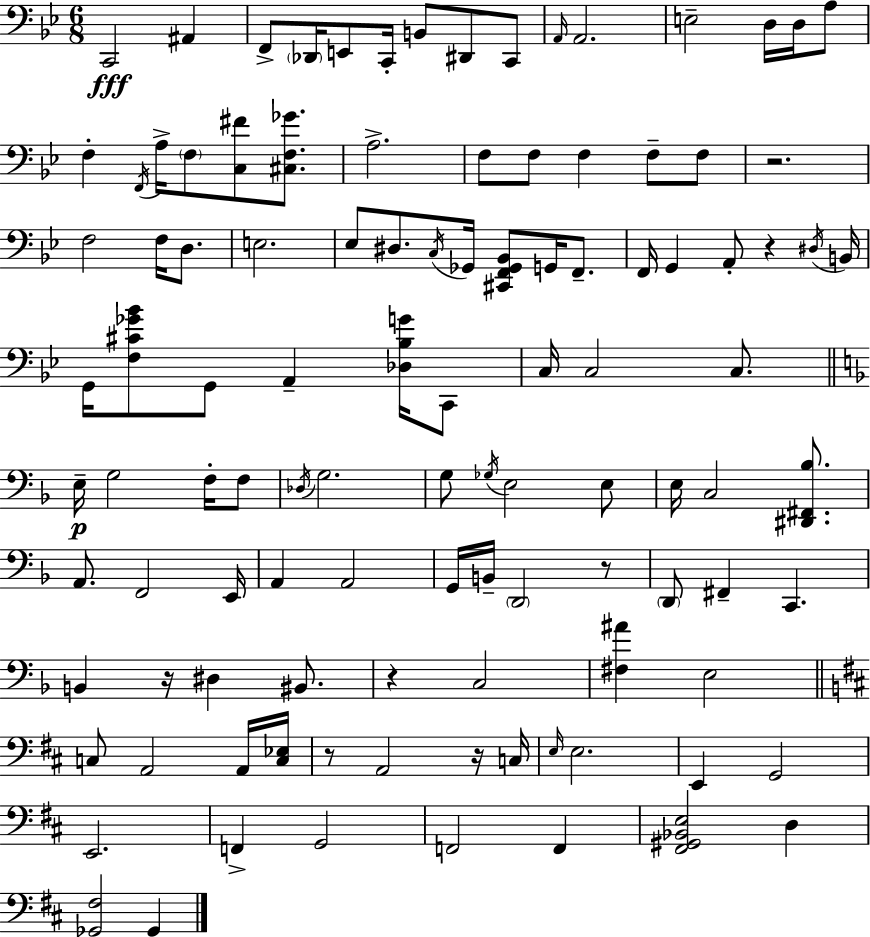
C2/h A#2/q F2/e Db2/s E2/e C2/s B2/e D#2/e C2/e {A2/s} A2/h. E3/h D3/s D3/s A3/e F3/q {F2/s} A3/s F3/e [C3,F#4]/e [C#3,F3,Gb4]/e. A3/h. F3/e F3/e F3/q F3/e F3/e R/h. F3/h F3/s D3/e. E3/h. Eb3/e D#3/e. {C3/s} Gb2/s [C#2,F2,Gb2,Bb2]/e G2/s F2/e. F2/s G2/q A2/e R/q {D#3/s} B2/s G2/s [F3,C#4,Gb4,Bb4]/e G2/e A2/q [Db3,Bb3,G4]/s C2/e C3/s C3/h C3/e. E3/s G3/h F3/s F3/e {Db3/s} G3/h. G3/e {Gb3/s} E3/h E3/e E3/s C3/h [D#2,F#2,Bb3]/e. A2/e. F2/h E2/s A2/q A2/h G2/s B2/s D2/h R/e D2/e F#2/q C2/q. B2/q R/s D#3/q B#2/e. R/q C3/h [F#3,A#4]/q E3/h C3/e A2/h A2/s [C3,Eb3]/s R/e A2/h R/s C3/s {E3/s} E3/h. E2/q G2/h E2/h. F2/q G2/h F2/h F2/q [F#2,G#2,Bb2,E3]/h D3/q [Gb2,F#3]/h Gb2/q